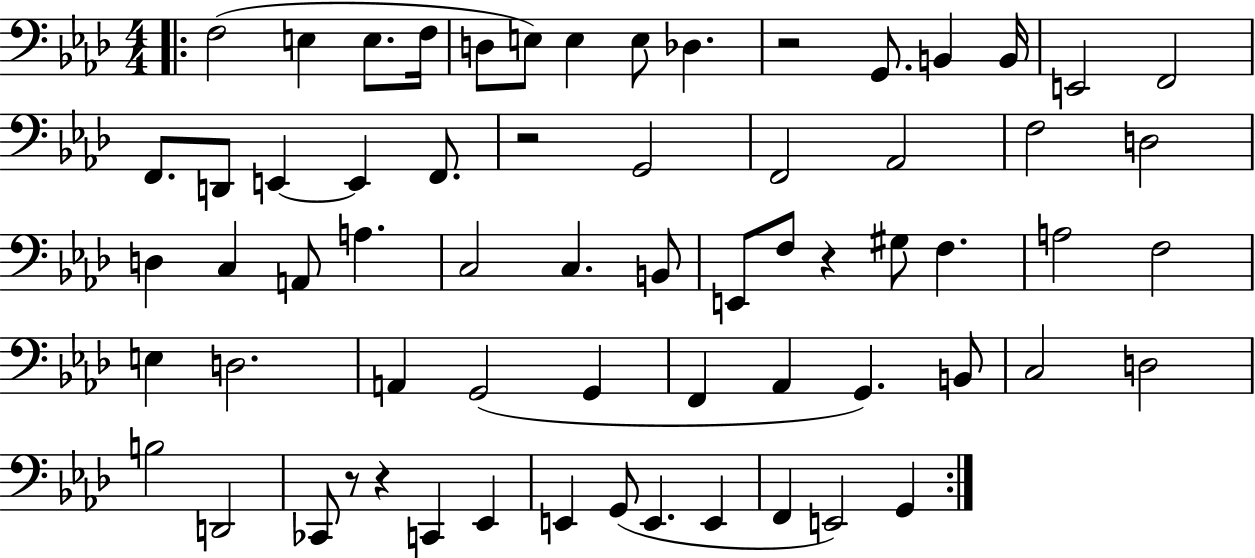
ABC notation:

X:1
T:
M:4/4
L:1/8
K:Ab clef=bass
|: (F,4 =E,2 =E,3/2 F,/2 | =D, =E,) =E,2 =E, _D,3 | z4 G,,3/2 =B,,2 =B,,/2 | =E,,4 F,,4 |
F,,3/2 =D,, =E,,2- =E,,2 F,,3/2 | z4 G,,4 | F,,4 A,,4 | F,4 =D,4 |
=D,2 C,2 =A,, =A,3 | C,4 C,3 =B,, | =E,, F, z2 ^G, F,3 | =A,4 F,4 |
=E,2 =D,6 | =A,,2 (G,,4 G,,2 | F,,2 A,,2 G,,3) =B,, | C,4 =D,4 |
=B,4 =D,,4 | _C,, z z2 =C,,2 E,,2 | =E,,2 (G,, =E,,3 =E,,2 | F,,2 =E,,4) G,,2 :|